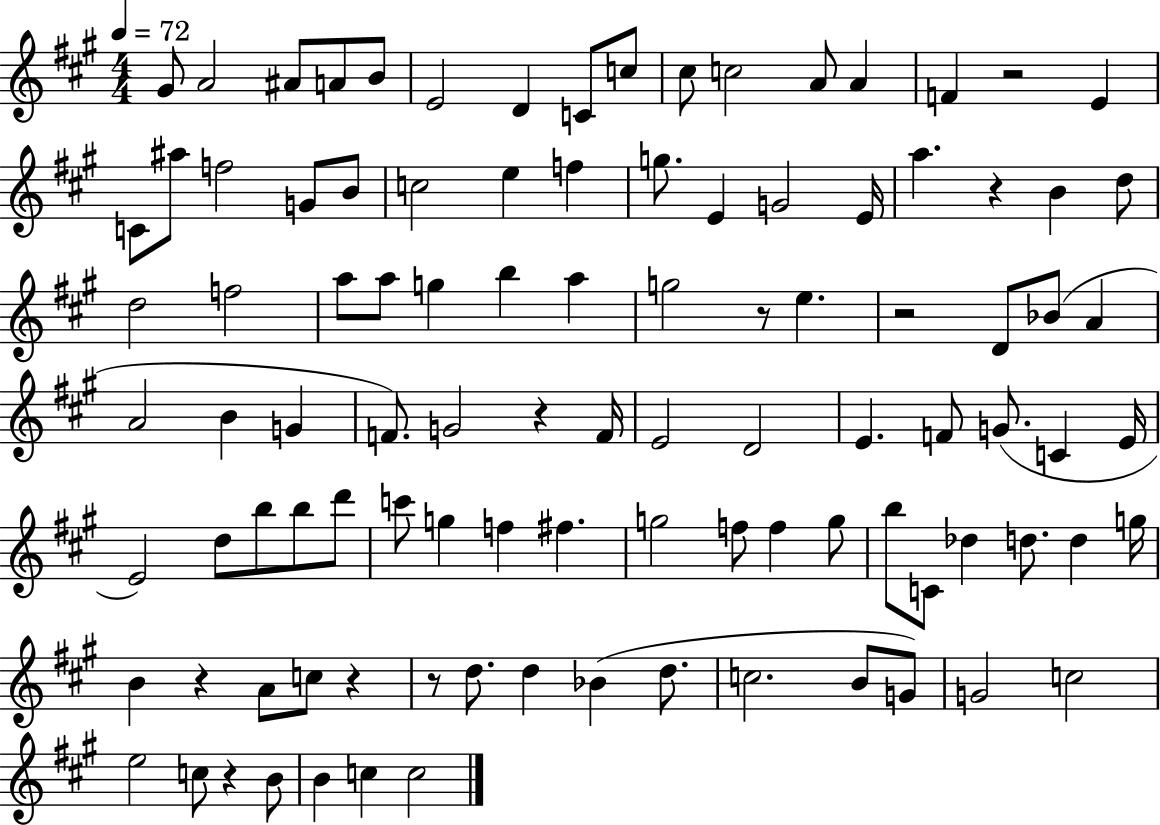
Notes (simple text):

G#4/e A4/h A#4/e A4/e B4/e E4/h D4/q C4/e C5/e C#5/e C5/h A4/e A4/q F4/q R/h E4/q C4/e A#5/e F5/h G4/e B4/e C5/h E5/q F5/q G5/e. E4/q G4/h E4/s A5/q. R/q B4/q D5/e D5/h F5/h A5/e A5/e G5/q B5/q A5/q G5/h R/e E5/q. R/h D4/e Bb4/e A4/q A4/h B4/q G4/q F4/e. G4/h R/q F4/s E4/h D4/h E4/q. F4/e G4/e. C4/q E4/s E4/h D5/e B5/e B5/e D6/e C6/e G5/q F5/q F#5/q. G5/h F5/e F5/q G5/e B5/e C4/e Db5/q D5/e. D5/q G5/s B4/q R/q A4/e C5/e R/q R/e D5/e. D5/q Bb4/q D5/e. C5/h. B4/e G4/e G4/h C5/h E5/h C5/e R/q B4/e B4/q C5/q C5/h